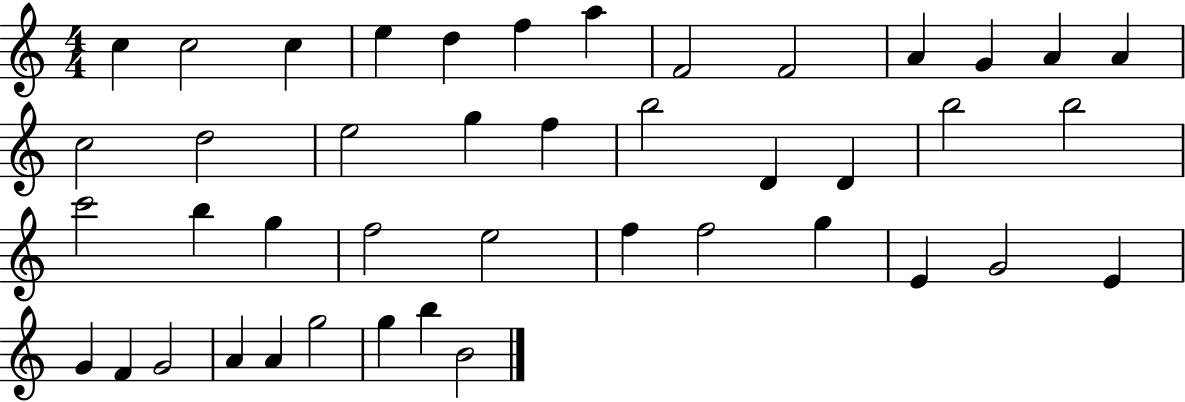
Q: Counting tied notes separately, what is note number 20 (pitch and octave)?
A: D4